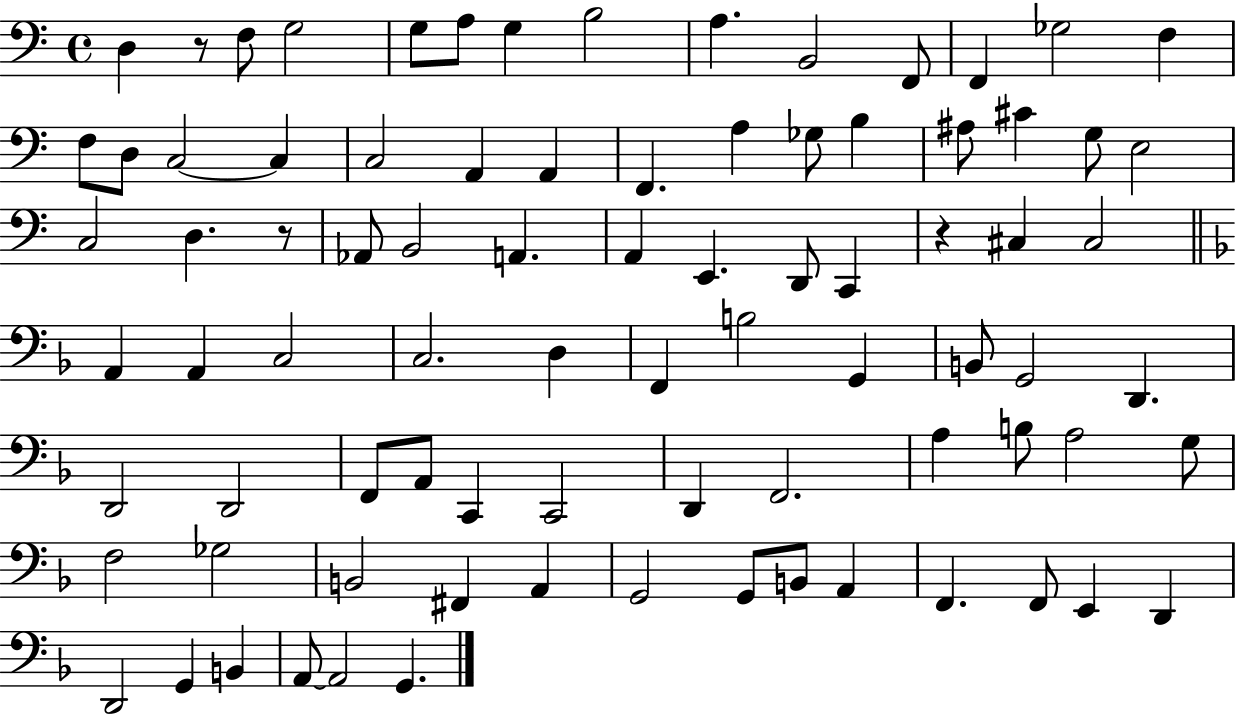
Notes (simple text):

D3/q R/e F3/e G3/h G3/e A3/e G3/q B3/h A3/q. B2/h F2/e F2/q Gb3/h F3/q F3/e D3/e C3/h C3/q C3/h A2/q A2/q F2/q. A3/q Gb3/e B3/q A#3/e C#4/q G3/e E3/h C3/h D3/q. R/e Ab2/e B2/h A2/q. A2/q E2/q. D2/e C2/q R/q C#3/q C#3/h A2/q A2/q C3/h C3/h. D3/q F2/q B3/h G2/q B2/e G2/h D2/q. D2/h D2/h F2/e A2/e C2/q C2/h D2/q F2/h. A3/q B3/e A3/h G3/e F3/h Gb3/h B2/h F#2/q A2/q G2/h G2/e B2/e A2/q F2/q. F2/e E2/q D2/q D2/h G2/q B2/q A2/e A2/h G2/q.